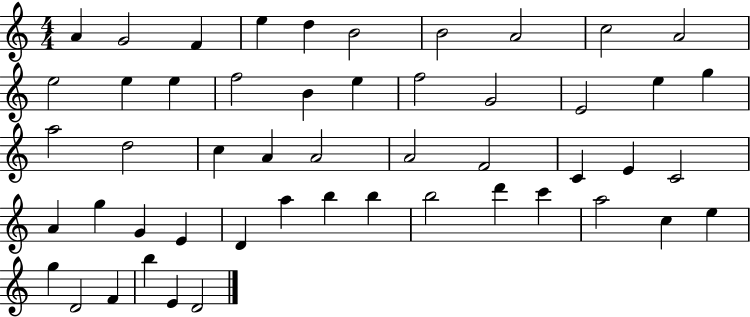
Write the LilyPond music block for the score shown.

{
  \clef treble
  \numericTimeSignature
  \time 4/4
  \key c \major
  a'4 g'2 f'4 | e''4 d''4 b'2 | b'2 a'2 | c''2 a'2 | \break e''2 e''4 e''4 | f''2 b'4 e''4 | f''2 g'2 | e'2 e''4 g''4 | \break a''2 d''2 | c''4 a'4 a'2 | a'2 f'2 | c'4 e'4 c'2 | \break a'4 g''4 g'4 e'4 | d'4 a''4 b''4 b''4 | b''2 d'''4 c'''4 | a''2 c''4 e''4 | \break g''4 d'2 f'4 | b''4 e'4 d'2 | \bar "|."
}